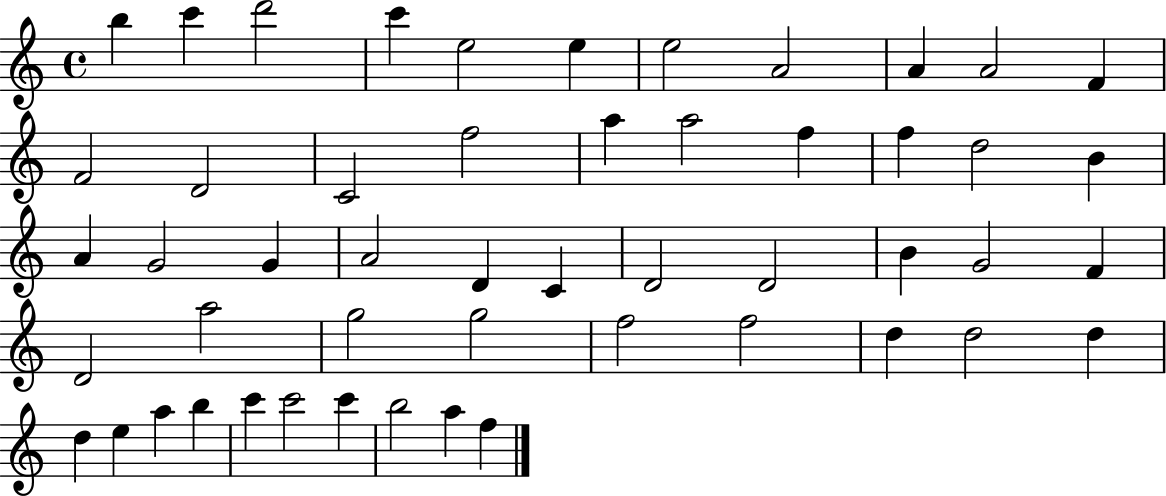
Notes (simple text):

B5/q C6/q D6/h C6/q E5/h E5/q E5/h A4/h A4/q A4/h F4/q F4/h D4/h C4/h F5/h A5/q A5/h F5/q F5/q D5/h B4/q A4/q G4/h G4/q A4/h D4/q C4/q D4/h D4/h B4/q G4/h F4/q D4/h A5/h G5/h G5/h F5/h F5/h D5/q D5/h D5/q D5/q E5/q A5/q B5/q C6/q C6/h C6/q B5/h A5/q F5/q